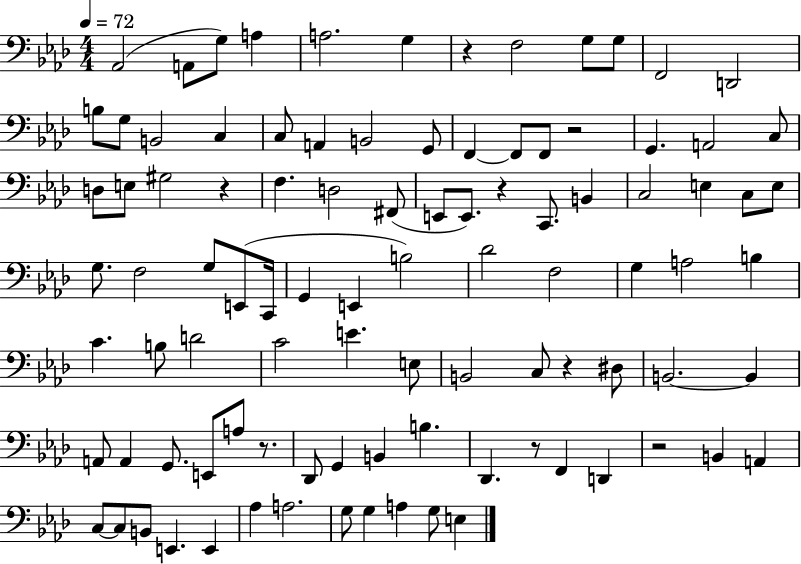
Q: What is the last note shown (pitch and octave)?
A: E3